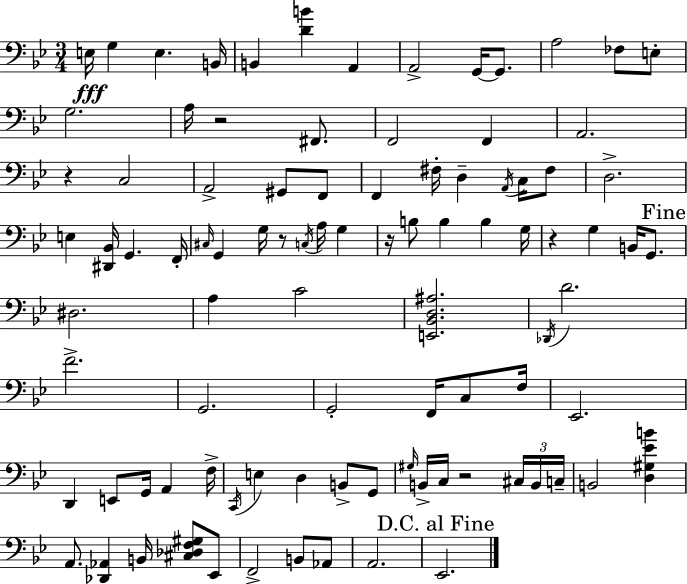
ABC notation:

X:1
T:
M:3/4
L:1/8
K:Bb clef=bass
!fff!=E,/2 G,2 =E,3 =B,,/2 | =B,,2 [D=B]2 A,,2 | !accent!A,,4 G,,/2- G,,3/2 | A,4 _F, .=E, |
G,6 | A,/2 z4 ^F,,3/2 | F,,4 F,,2 | A,,6 |
z2 C,4 | !accent!A,,4 ^G,, F,, | F,,2 .^F,/2 !tenuto!D,2 {/A,,/2} C,/2 ^F, | !accent!D,6 |
=E,2 [^D,,B,,]/2 G,,3 .F,,/2 | {^C,/2} G,,2 G,/2 z {/=C,/2} A,/2 G,2 | z/2 =B, =B,2 =B,2 G,/2 | z2 G,2 =B,,/2 G,,3/2 "^Fine"|
^D,6 | A,2 C4 | [=E,,B,,D,^A,]6 | {/_D,,/2} =D6 |
!accent!F6 | G,,6 | .G,,4 F,,/2 C, F,/2 | E,,6 |
D,,2 =E,, G,,/2 A,,2 !accent!F,/2 | {/C,,/2} =E,2 D,2 !accent!=B,, G,, | {^G,/2} !accent!=B,,/2 C,/2 z4 (3^C,/2 =B,,/2 !tenuto!=C,/2 | =B,,4 [D,^G,E=B]2 |
A,,3/2 [_D,,_A,,]2 =B,,/2 [^C,_D,F,^G,] E,, | !accent!F,,4 =B,, _A,, | A,,6 | E,,6 "^D.C. al Fine"|]